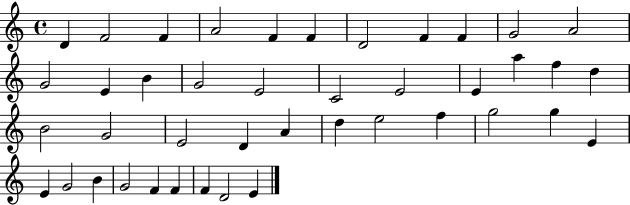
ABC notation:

X:1
T:
M:C
L:1/8
K:C
D2 F4 F2 | A4 F2 F2 | D4 F2 F2 | G4 A4 |
G4 E2 B2 | G4 E4 | C4 E4 | E2 a2 f2 d2 |
B4 G4 | E4 D2 A2 | d2 e4 f2 | g4 g2 E2 |
E2 G4 B2 | G4 F2 F2 | F2 D4 E2 |]